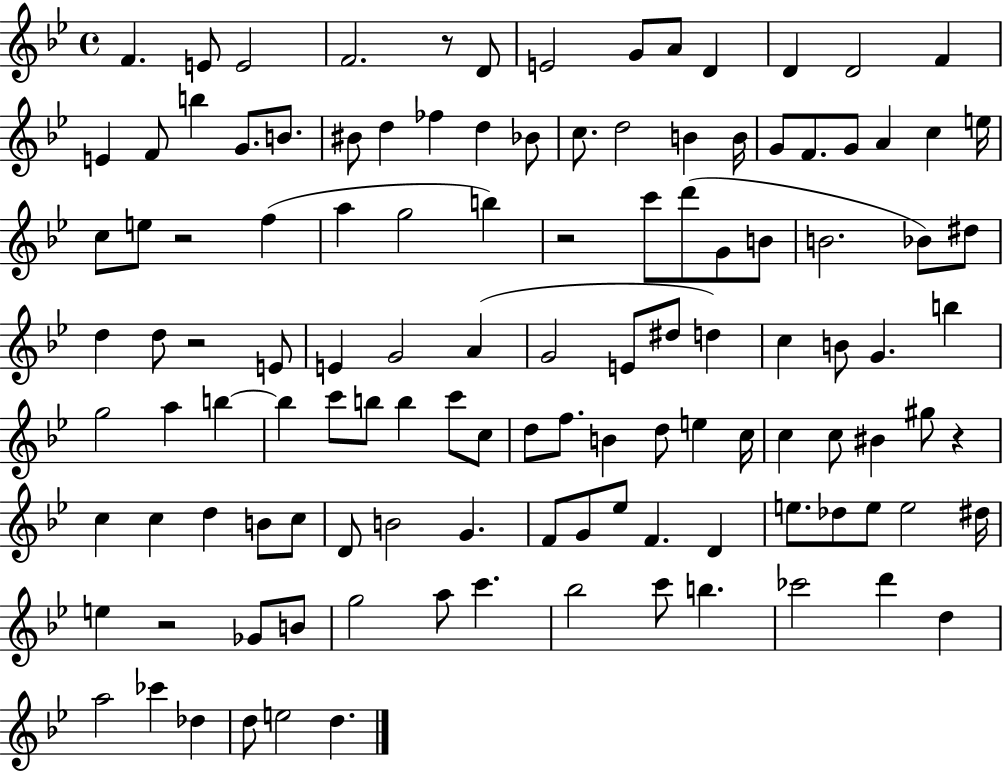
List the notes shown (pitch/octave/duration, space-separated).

F4/q. E4/e E4/h F4/h. R/e D4/e E4/h G4/e A4/e D4/q D4/q D4/h F4/q E4/q F4/e B5/q G4/e. B4/e. B#4/e D5/q Fb5/q D5/q Bb4/e C5/e. D5/h B4/q B4/s G4/e F4/e. G4/e A4/q C5/q E5/s C5/e E5/e R/h F5/q A5/q G5/h B5/q R/h C6/e D6/e G4/e B4/e B4/h. Bb4/e D#5/e D5/q D5/e R/h E4/e E4/q G4/h A4/q G4/h E4/e D#5/e D5/q C5/q B4/e G4/q. B5/q G5/h A5/q B5/q B5/q C6/e B5/e B5/q C6/e C5/e D5/e F5/e. B4/q D5/e E5/q C5/s C5/q C5/e B#4/q G#5/e R/q C5/q C5/q D5/q B4/e C5/e D4/e B4/h G4/q. F4/e G4/e Eb5/e F4/q. D4/q E5/e. Db5/e E5/e E5/h D#5/s E5/q R/h Gb4/e B4/e G5/h A5/e C6/q. Bb5/h C6/e B5/q. Cb6/h D6/q D5/q A5/h Cb6/q Db5/q D5/e E5/h D5/q.